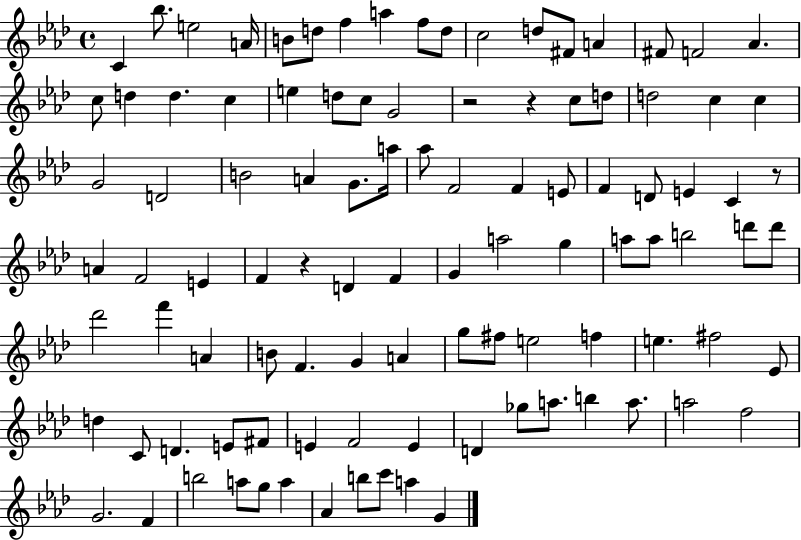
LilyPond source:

{
  \clef treble
  \time 4/4
  \defaultTimeSignature
  \key aes \major
  c'4 bes''8. e''2 a'16 | b'8 d''8 f''4 a''4 f''8 d''8 | c''2 d''8 fis'8 a'4 | fis'8 f'2 aes'4. | \break c''8 d''4 d''4. c''4 | e''4 d''8 c''8 g'2 | r2 r4 c''8 d''8 | d''2 c''4 c''4 | \break g'2 d'2 | b'2 a'4 g'8. a''16 | aes''8 f'2 f'4 e'8 | f'4 d'8 e'4 c'4 r8 | \break a'4 f'2 e'4 | f'4 r4 d'4 f'4 | g'4 a''2 g''4 | a''8 a''8 b''2 d'''8 d'''8 | \break des'''2 f'''4 a'4 | b'8 f'4. g'4 a'4 | g''8 fis''8 e''2 f''4 | e''4. fis''2 ees'8 | \break d''4 c'8 d'4. e'8 fis'8 | e'4 f'2 e'4 | d'4 ges''8 a''8. b''4 a''8. | a''2 f''2 | \break g'2. f'4 | b''2 a''8 g''8 a''4 | aes'4 b''8 c'''8 a''4 g'4 | \bar "|."
}